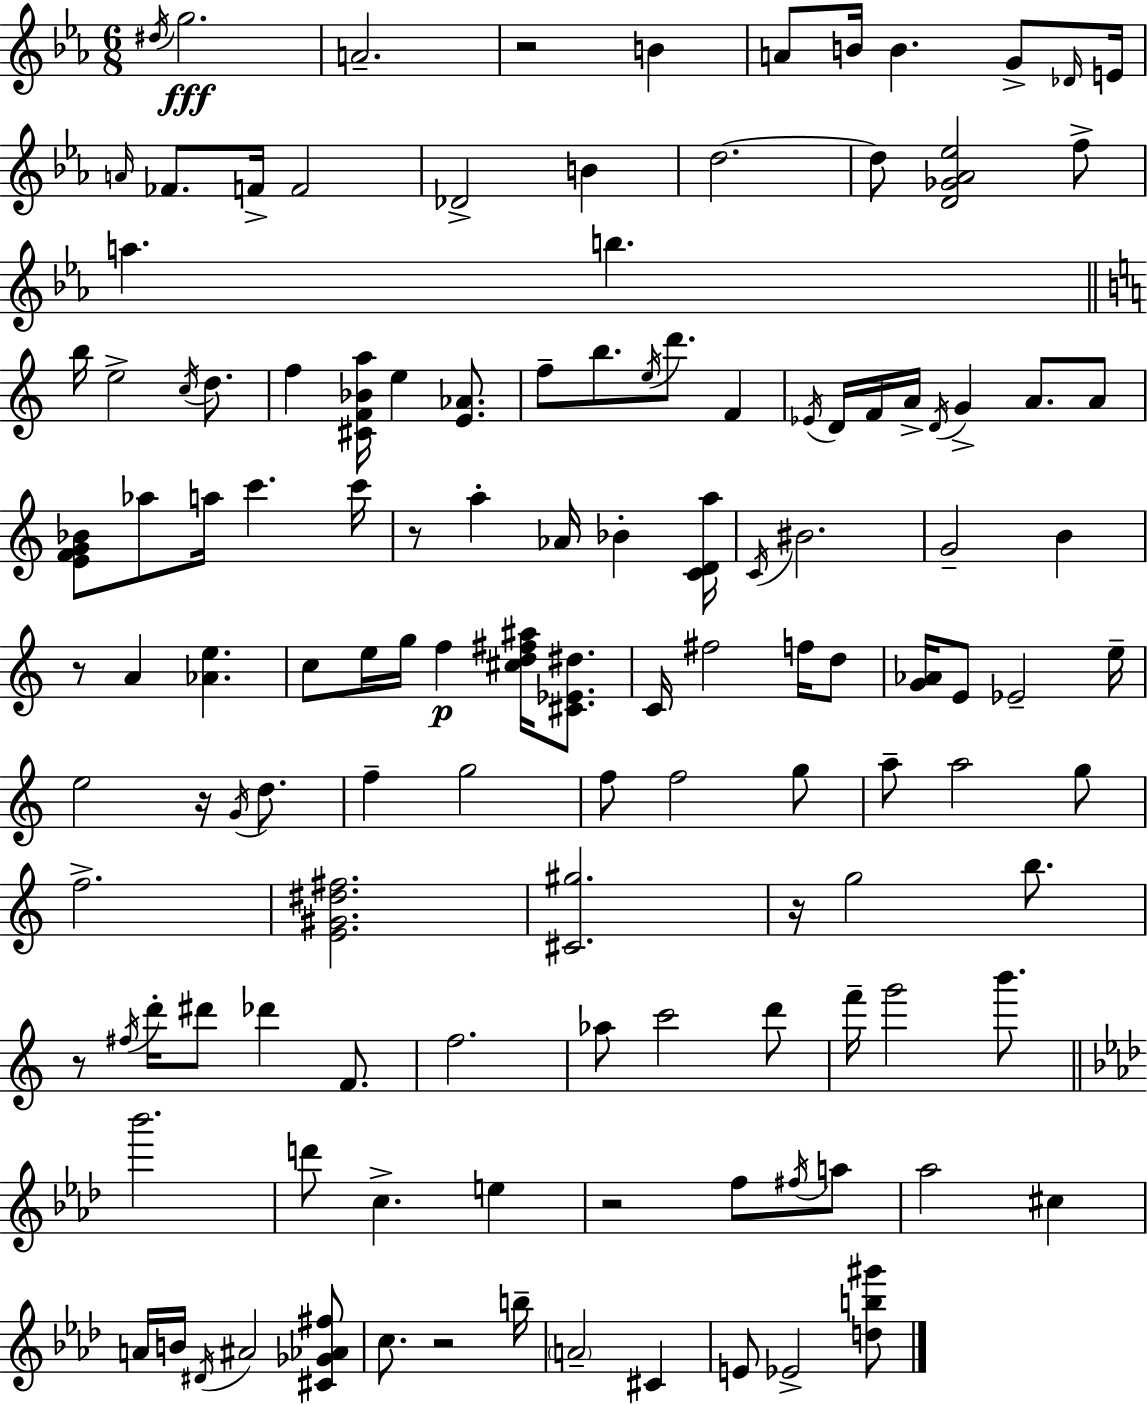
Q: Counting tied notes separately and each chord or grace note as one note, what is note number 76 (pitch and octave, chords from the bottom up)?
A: F5